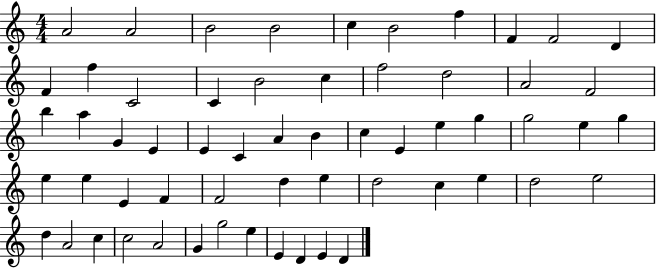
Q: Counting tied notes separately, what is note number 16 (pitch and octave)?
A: C5